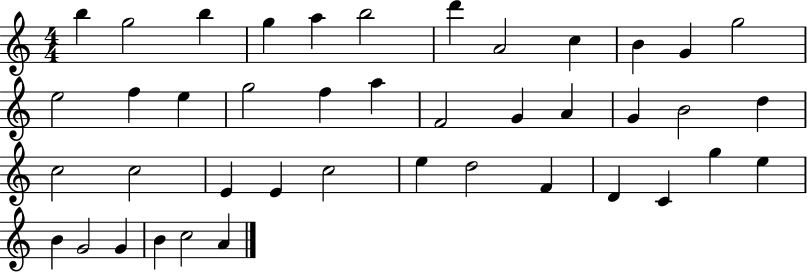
X:1
T:
M:4/4
L:1/8
K:C
b2 g4 b2 | g2 a2 b4 | d'2 A4 c2 | B2 G2 g4 |
e4 f2 e2 | g4 f2 a2 | F4 G2 A2 | G2 B4 d2 |
c4 c4 | E2 E2 c4 | e2 d4 F2 | D2 C2 g2 e2 |
B2 G4 G2 | B2 c4 A2 |]